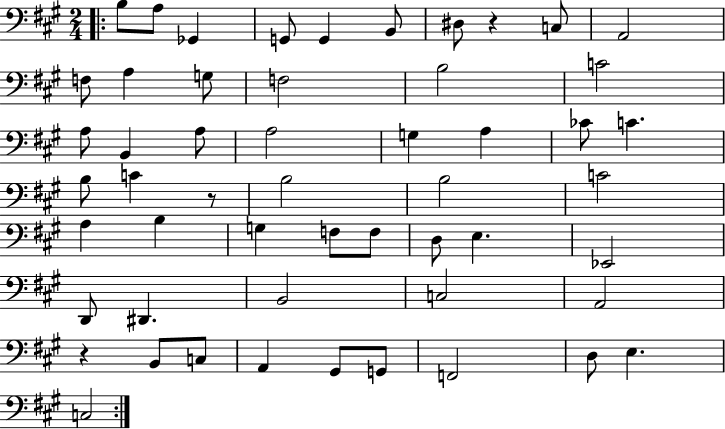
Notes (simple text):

B3/e A3/e Gb2/q G2/e G2/q B2/e D#3/e R/q C3/e A2/h F3/e A3/q G3/e F3/h B3/h C4/h A3/e B2/q A3/e A3/h G3/q A3/q Cb4/e C4/q. B3/e C4/q R/e B3/h B3/h C4/h A3/q B3/q G3/q F3/e F3/e D3/e E3/q. Eb2/h D2/e D#2/q. B2/h C3/h A2/h R/q B2/e C3/e A2/q G#2/e G2/e F2/h D3/e E3/q. C3/h